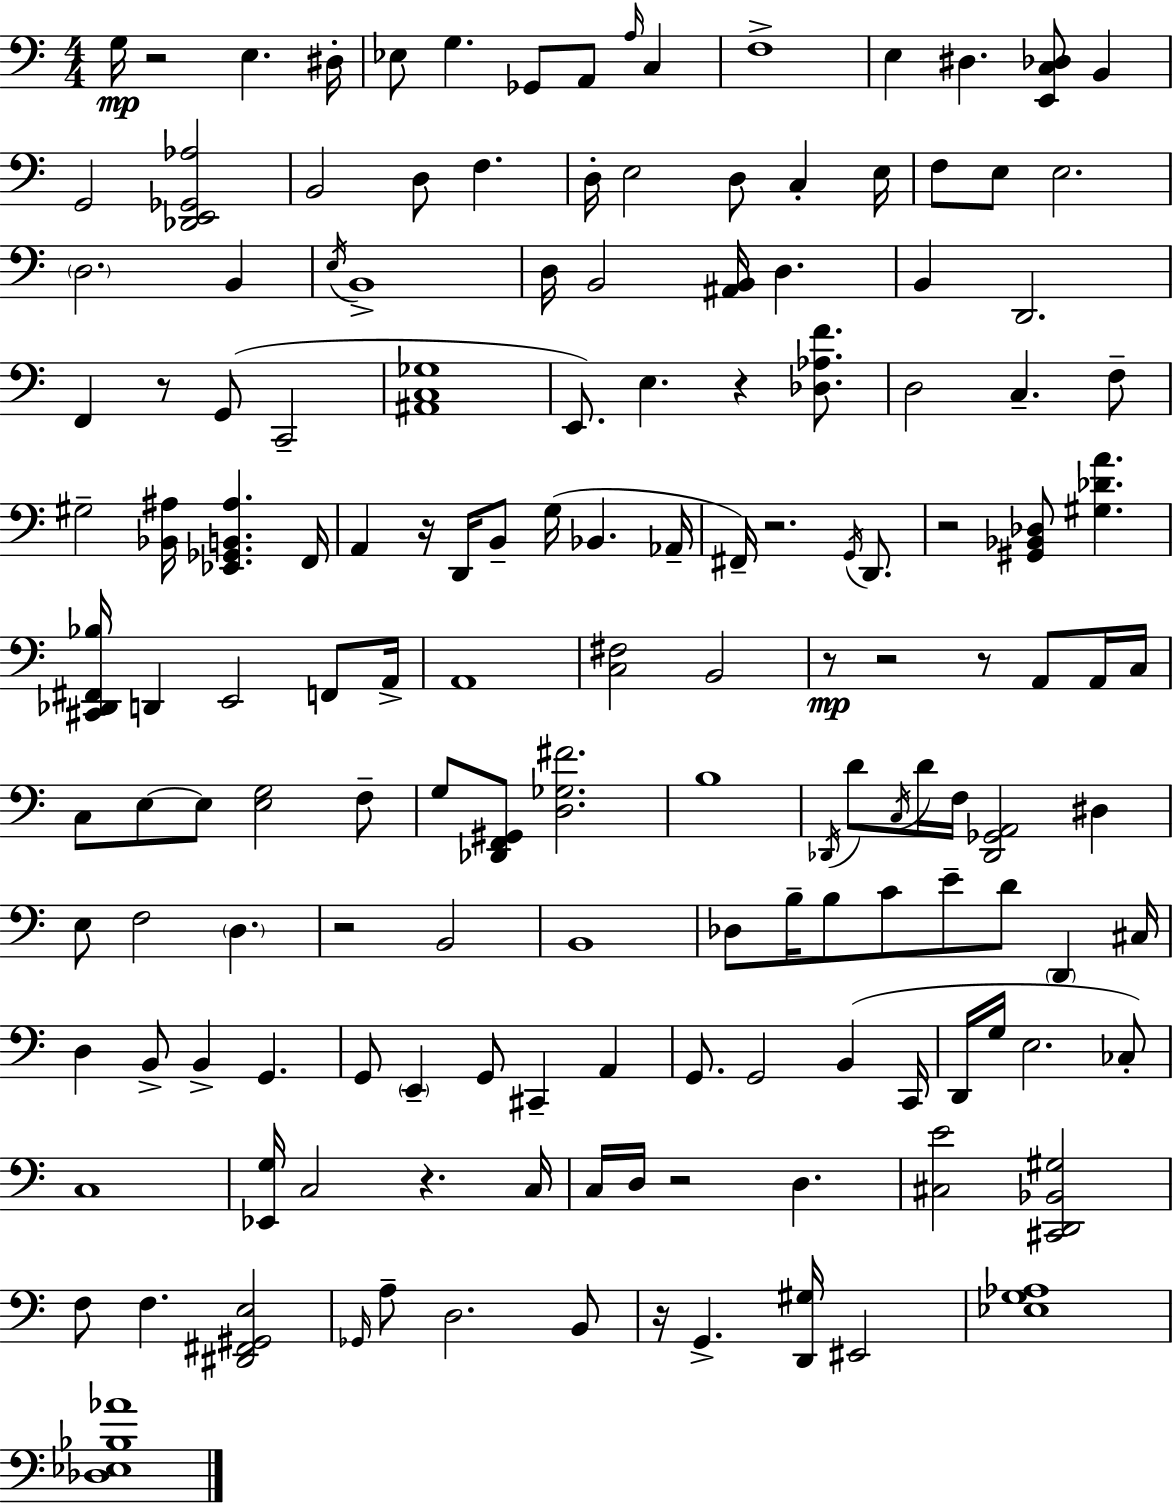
X:1
T:
M:4/4
L:1/8
K:C clef=bass
!mp!G,/2 z4 E,3 .^D,/2 | _E, G,3 _G,, A,, {A,/2} C,2 | !accent!F,8 | E,2 ^D,3 [E,,C,_D,] B,,2 |
G,,4 [_D,,E,,_G,,_A,]4 | B,,4 D, F,3 | .D,/2 E,4 D, .C,2 E,/2 | F, E, E,6 |
D,6 B,,2 | {/E,/2} !accent!B,,8 | D,/2 B,,4 [^A,,B,,]/2 D,3 | B,,2 D,,6 |
F,,2 z (G,, !tenuto!C,,4 | [^A,,C,_G,]8 | E,,3/2) E,3 z2 [_D,_A,F]3/2 | D,4 !tenuto!C,3 !tenuto!F, |
!tenuto!^G,4 [_B,,^A,]/2 [_E,,_G,,=B,,^A,]3 F,,/2 | A,,2 z/2 D,,/2 !tenuto!B,, (G,/2 _B,,3 !tenuto!_A,,/2 | !tenuto!^F,,/2) z6 {/G,,/2} D,,3/2 | z4 [^G,,_B,,_D,] [^G,_DA]3 |
[^C,,_D,,^F,,_B,]/2 =D,,2 E,,4 =F,, !accent!A,,/2 | A,,8 | [C,^F,]4 B,,4 | !mp!z z4 z A,, A,,/2 C,/2 |
C, E,- E, [E,G,]4 !tenuto!F, | G, [_D,,F,,^G,,] [=D,_G,^F]6 | B,8 | {/_D,,/2} =D {/C,/2} =D/2 F,/2 [_D,,_G,,A,,]4 ^D,2 |
E, F,4 D,3 | z4 B,,4 | B,,8 | _D, !tenuto!B,/2 B, C !tenuto!E =D =D,,2 ^C,/2 |
D,2 !accent!B,, !accent!B,,2 G,,3 | G,, !tenuto!E,,2 G,, !tenuto!^C,,2 A,,2 | G,,3/2 G,,4 (B,,2 C,,/2 | D,,/2 G,/2 E,6 ._C,) |
C,8 | [_E,,G,]/2 C,4 z3 C,/2 | C,/2 D,/2 z4 D,3 | [^C,E]4 [^C,,D,,_B,,^G,]4 |
F, F,3 [^D,,^F,,^G,,E,]4 | {_G,,/2} !tenuto!A, D,6 B,, | z/2 !accent!G,,3 [D,,^G,]/2 ^E,,4 | [_E,G,_A,]8 |
[_D,_E,_B,_A]8 |]